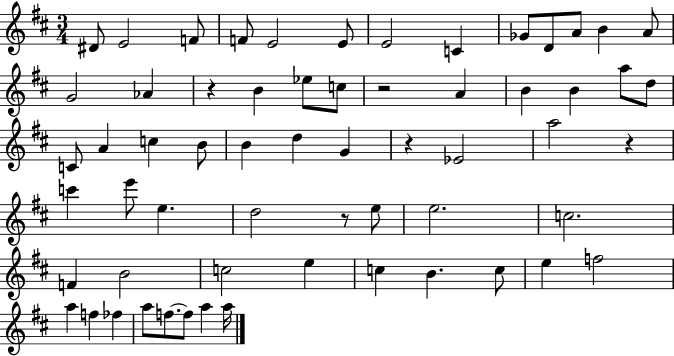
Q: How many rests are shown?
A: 5